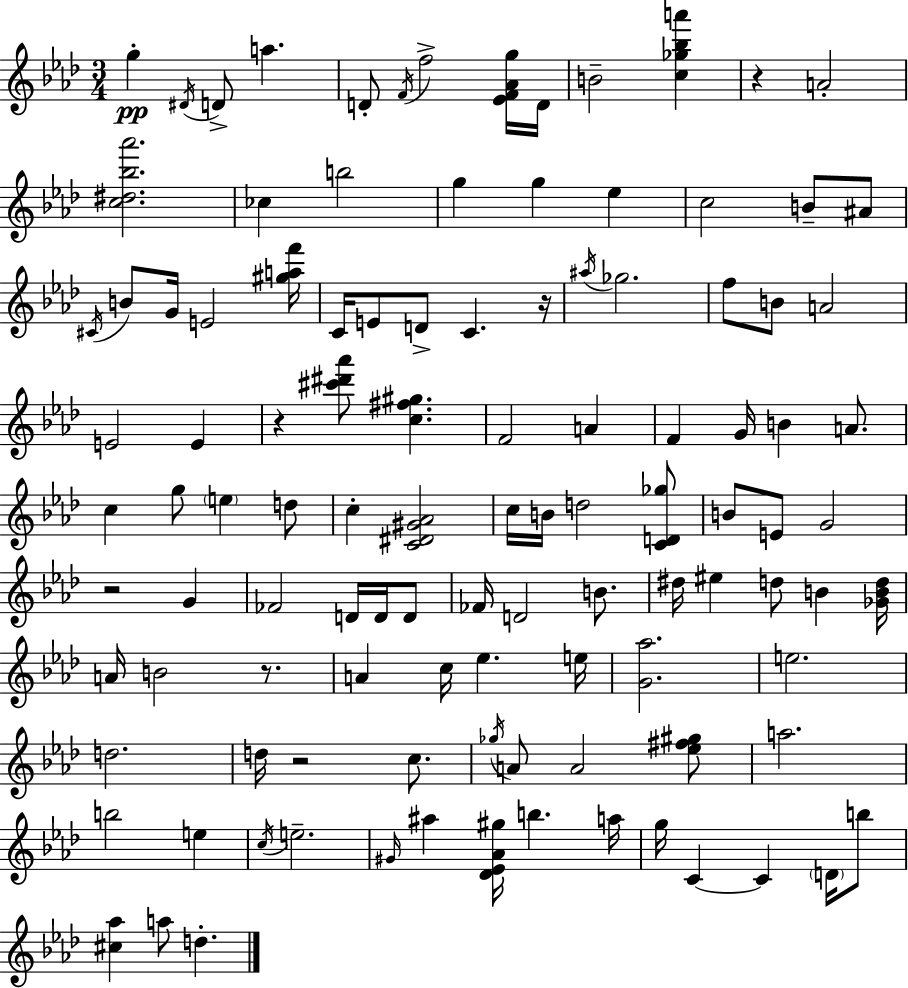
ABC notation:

X:1
T:
M:3/4
L:1/8
K:Ab
!pp!.g2 {/^D/2} !accent!=D =a3 | .=D {/F/2} !accent!f4 [EFAg]/2 =D/2 | !tenuto!=B4 [c_g_b=a']2 | z2 .=A4 |
[c^dba']6 | _c2 =b4 | g2 g2 e2 | c4 !tenuto!=B ^A |
{/^C/2} =B G/2 =E4 [^g=af']/2 | C/2 =E !accent!=D C3 z/2 | {/^a/2} _g6 | f =B =A4 |
=E4 =E2 | z2 [^c'^d'a'] [=c^f^g]3 | F4 =A2 | F2 G/2 =B2 =A3/2 |
c2 g =e2 =d | .c2 [C^D^GA]4 | c/2 =B/2 =d4 [C=D_g] | =B =E G4 |
z4 G2 | _F4 =D/2 =D/2 =D | _F/2 =D4 =B3/2 | ^d/2 ^e2 =d =B2 [_G=B=d]/2 |
=A/2 =B4 z3/2 | =A2 c/2 e3 =e/2 | [Ga]6 | =e6 |
=d6 | =d/2 z4 c3/2 | {/_g/2} =A =A4 [e^f^g] | =a6 |
=b4 =e2 | {/c/2} !tenuto!=e6 | {^G/2} ^a2 [DE_A^g]/2 =b3 =a/2 | g/2 C2- C2 =D/2 =b |
[^ca]2 =a .=d3 |]